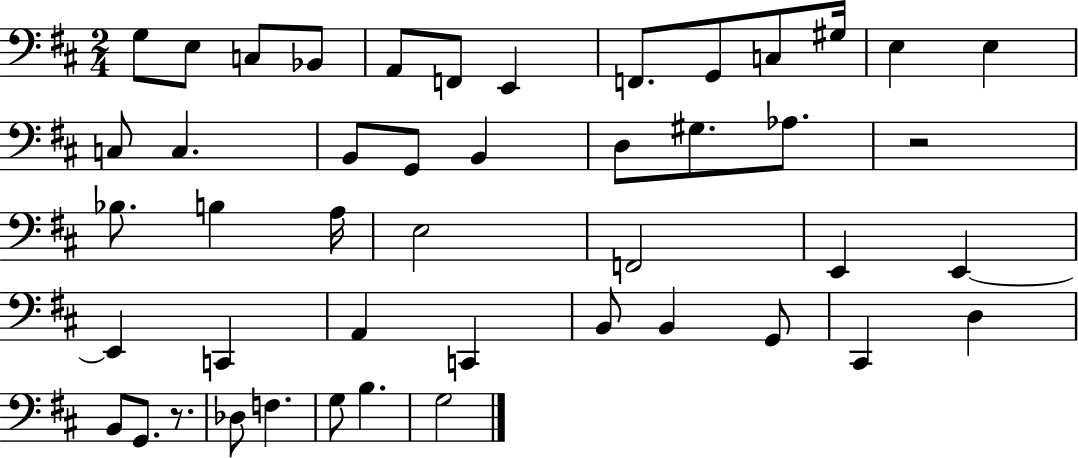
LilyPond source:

{
  \clef bass
  \numericTimeSignature
  \time 2/4
  \key d \major
  g8 e8 c8 bes,8 | a,8 f,8 e,4 | f,8. g,8 c8 gis16 | e4 e4 | \break c8 c4. | b,8 g,8 b,4 | d8 gis8. aes8. | r2 | \break bes8. b4 a16 | e2 | f,2 | e,4 e,4~ | \break e,4 c,4 | a,4 c,4 | b,8 b,4 g,8 | cis,4 d4 | \break b,8 g,8. r8. | des8 f4. | g8 b4. | g2 | \break \bar "|."
}